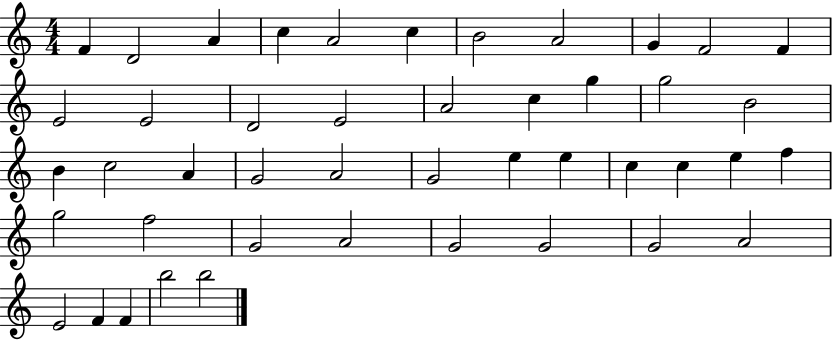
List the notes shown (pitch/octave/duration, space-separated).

F4/q D4/h A4/q C5/q A4/h C5/q B4/h A4/h G4/q F4/h F4/q E4/h E4/h D4/h E4/h A4/h C5/q G5/q G5/h B4/h B4/q C5/h A4/q G4/h A4/h G4/h E5/q E5/q C5/q C5/q E5/q F5/q G5/h F5/h G4/h A4/h G4/h G4/h G4/h A4/h E4/h F4/q F4/q B5/h B5/h